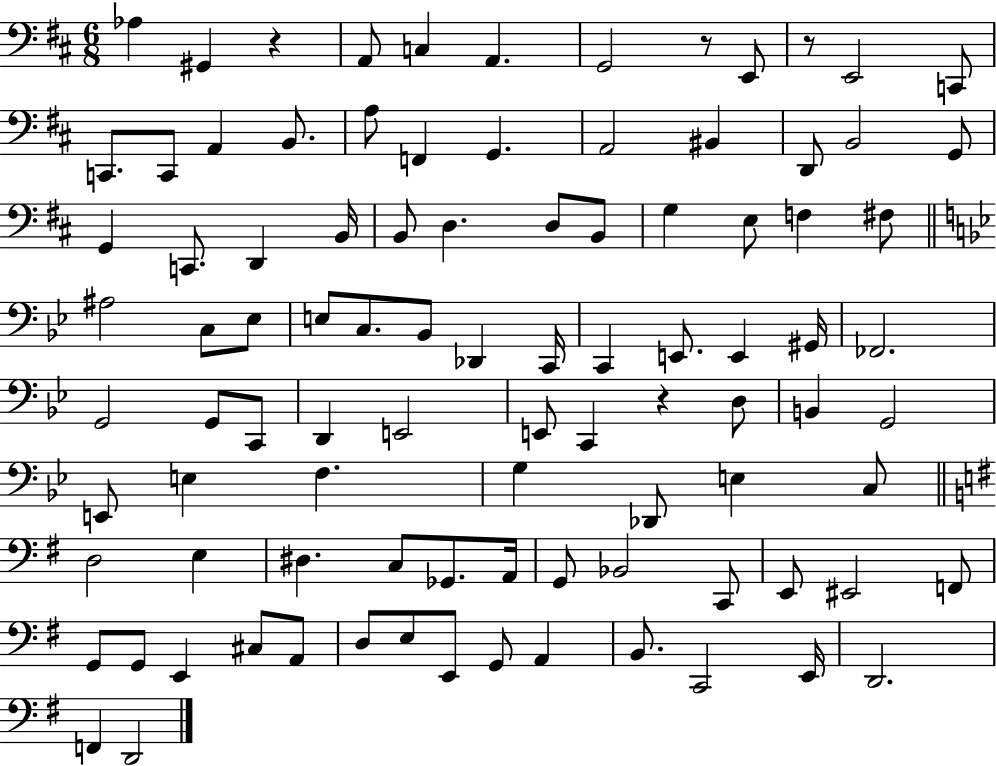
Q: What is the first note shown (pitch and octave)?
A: Ab3